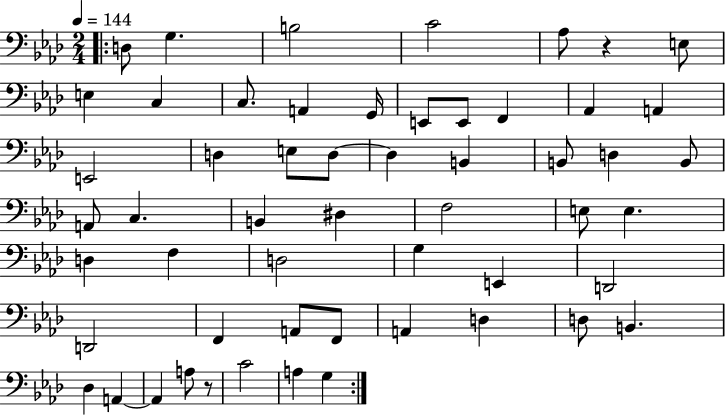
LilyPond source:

{
  \clef bass
  \numericTimeSignature
  \time 2/4
  \key aes \major
  \tempo 4 = 144
  \repeat volta 2 { \bar ".|:" d8 g4. | b2 | c'2 | aes8 r4 e8 | \break e4 c4 | c8. a,4 g,16 | e,8 e,8 f,4 | aes,4 a,4 | \break e,2 | d4 e8 d8~ | d4 b,4 | b,8 d4 b,8 | \break a,8 c4. | b,4 dis4 | f2 | e8 e4. | \break d4 f4 | d2 | g4 e,4 | d,2 | \break d,2 | f,4 a,8 f,8 | a,4 d4 | d8 b,4. | \break des4 a,4~ | a,4 a8 r8 | c'2 | a4 g4 | \break }
}